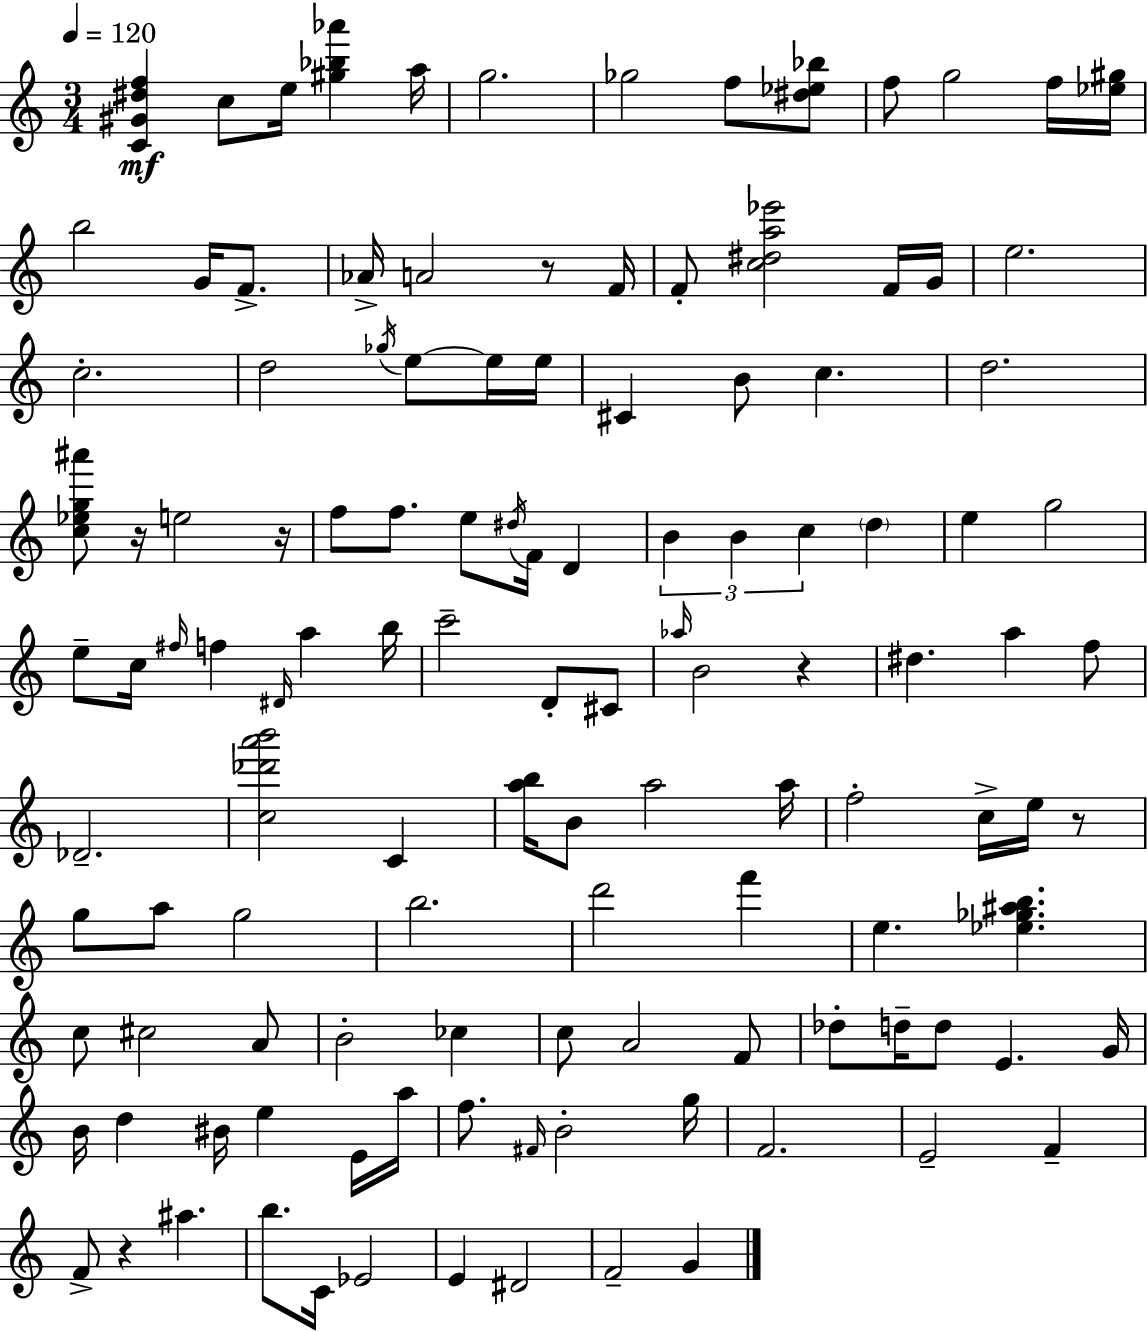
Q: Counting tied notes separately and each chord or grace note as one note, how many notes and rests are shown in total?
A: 122